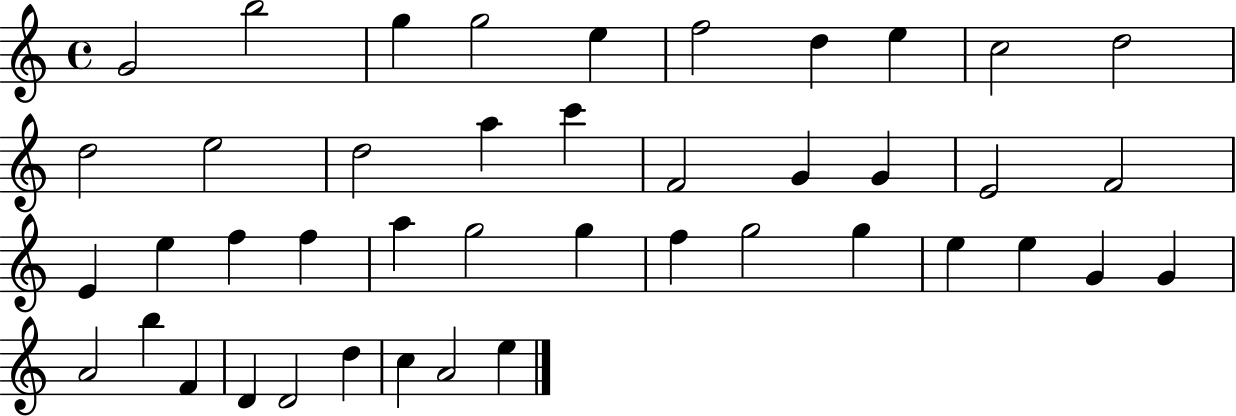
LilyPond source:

{
  \clef treble
  \time 4/4
  \defaultTimeSignature
  \key c \major
  g'2 b''2 | g''4 g''2 e''4 | f''2 d''4 e''4 | c''2 d''2 | \break d''2 e''2 | d''2 a''4 c'''4 | f'2 g'4 g'4 | e'2 f'2 | \break e'4 e''4 f''4 f''4 | a''4 g''2 g''4 | f''4 g''2 g''4 | e''4 e''4 g'4 g'4 | \break a'2 b''4 f'4 | d'4 d'2 d''4 | c''4 a'2 e''4 | \bar "|."
}